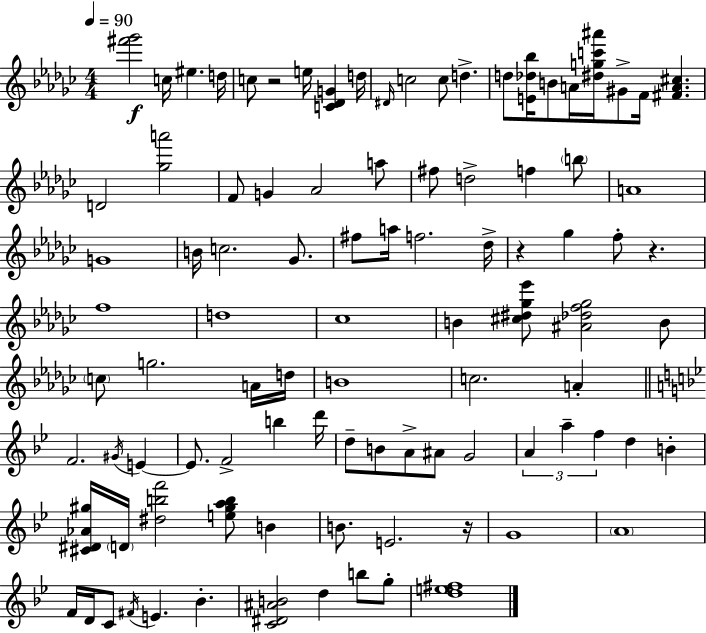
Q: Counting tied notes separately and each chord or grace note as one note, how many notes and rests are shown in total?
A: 96